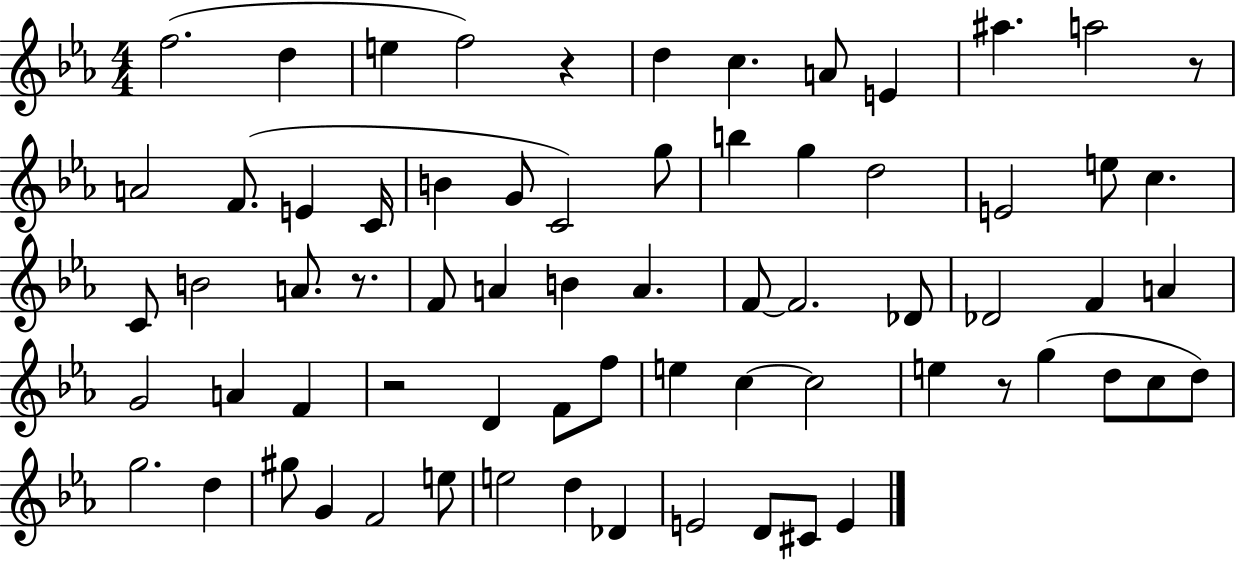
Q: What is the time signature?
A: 4/4